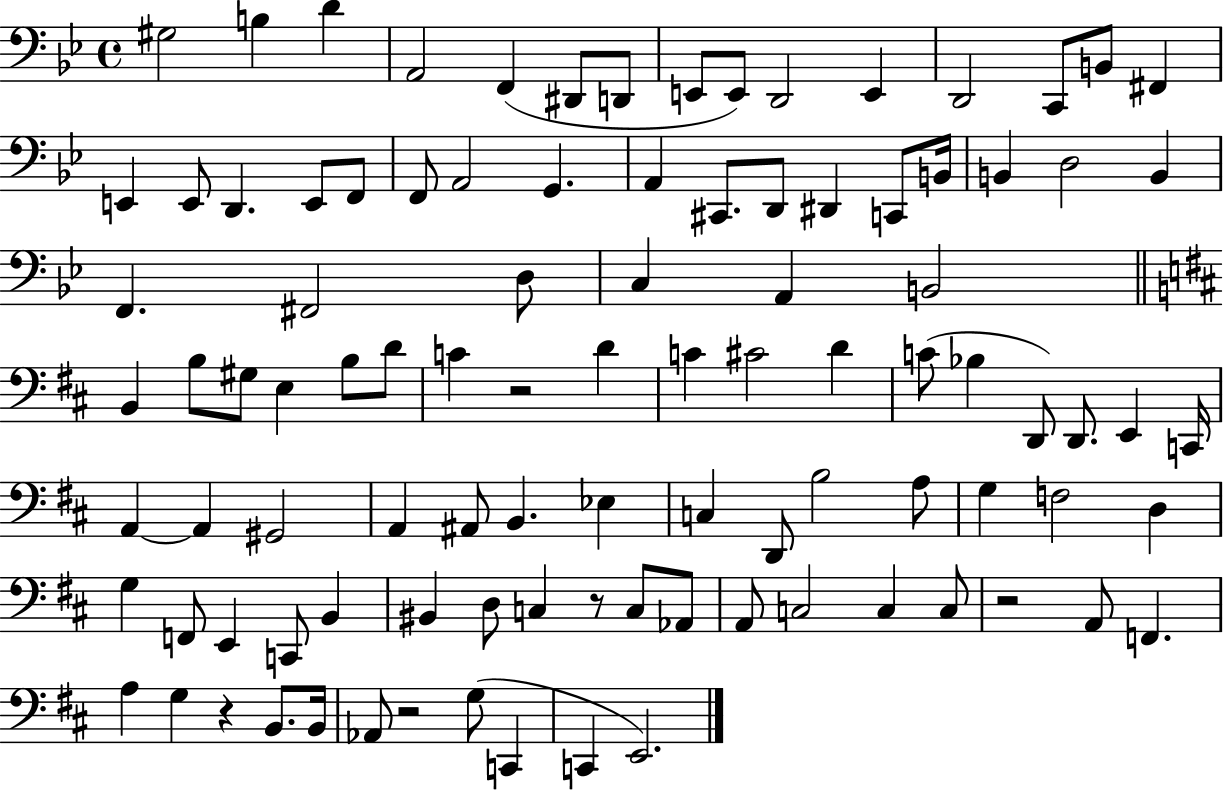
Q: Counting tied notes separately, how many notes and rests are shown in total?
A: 99